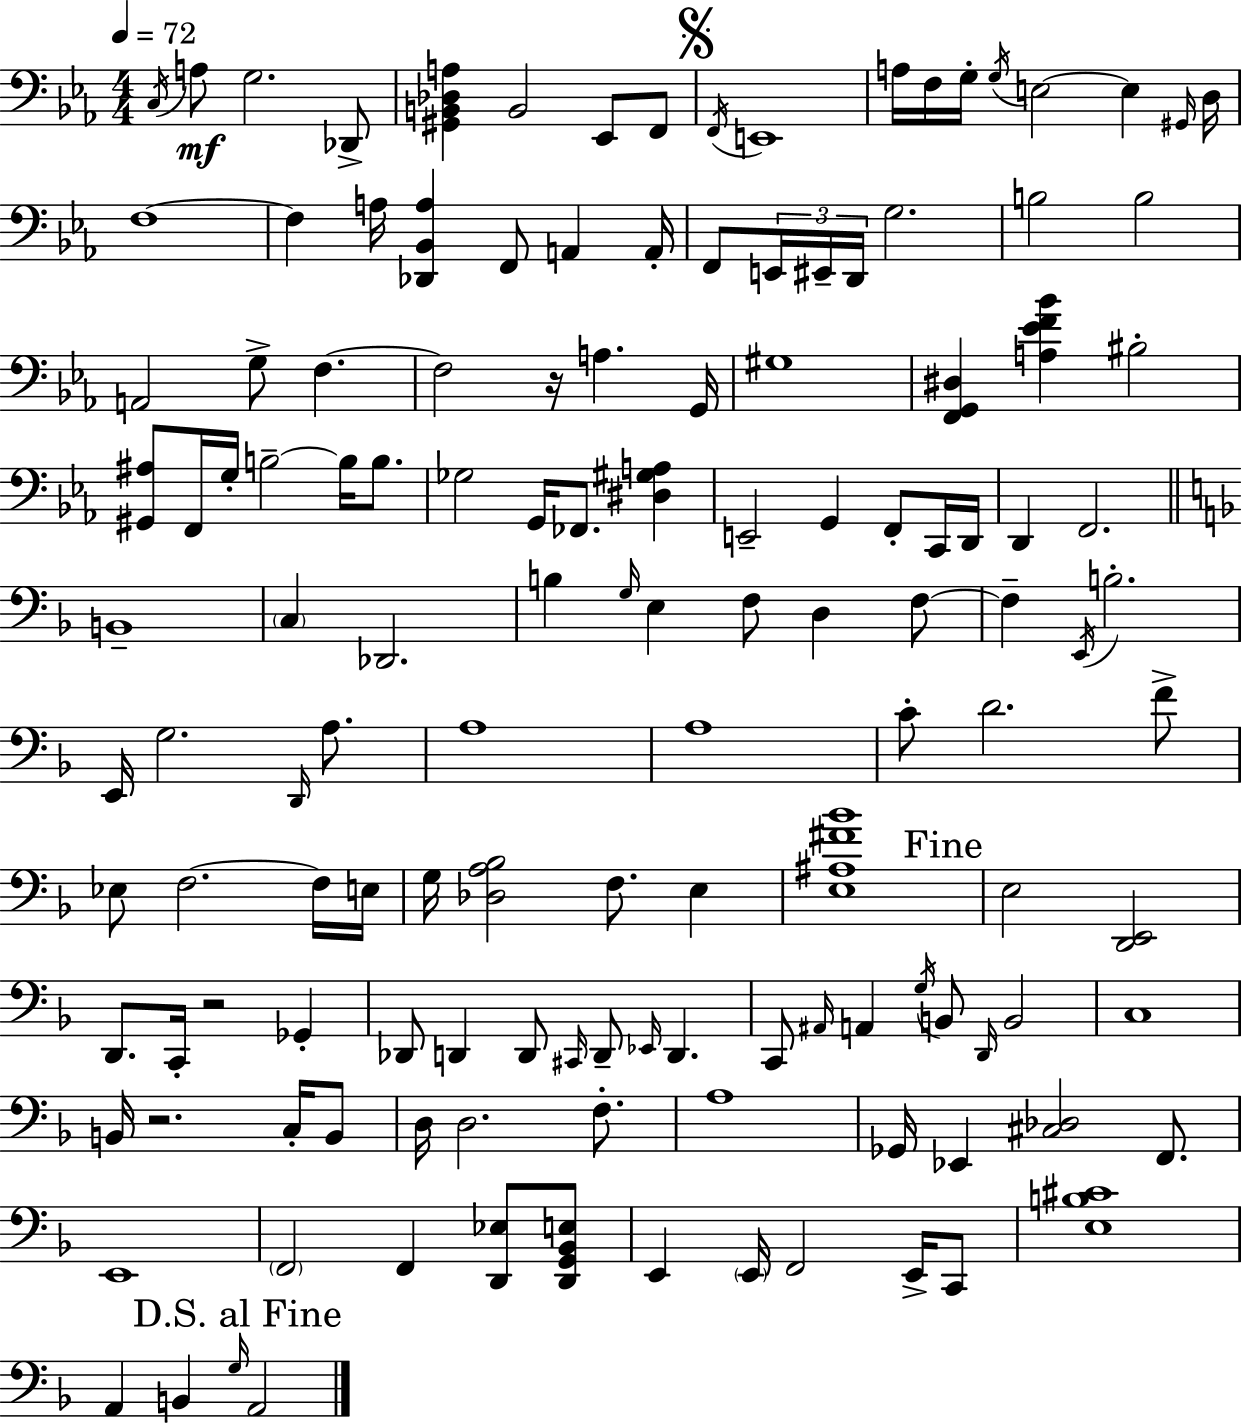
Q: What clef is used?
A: bass